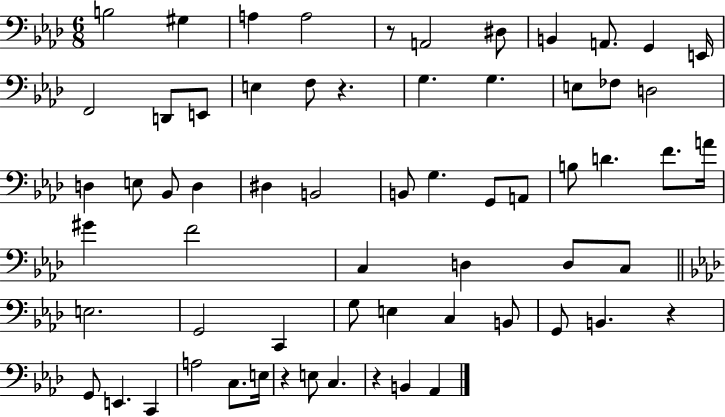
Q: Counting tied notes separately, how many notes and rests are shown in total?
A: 64